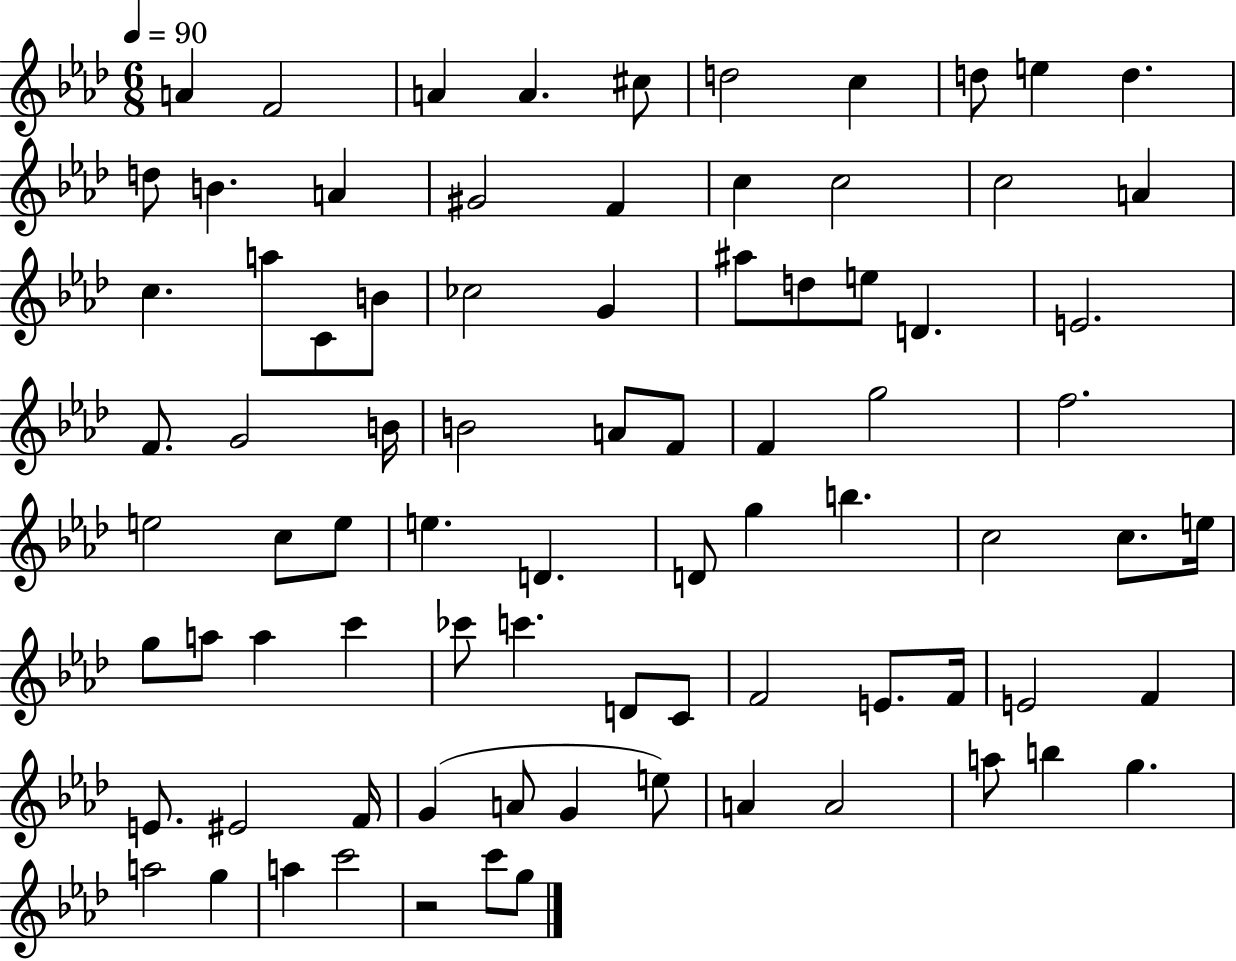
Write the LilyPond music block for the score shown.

{
  \clef treble
  \numericTimeSignature
  \time 6/8
  \key aes \major
  \tempo 4 = 90
  a'4 f'2 | a'4 a'4. cis''8 | d''2 c''4 | d''8 e''4 d''4. | \break d''8 b'4. a'4 | gis'2 f'4 | c''4 c''2 | c''2 a'4 | \break c''4. a''8 c'8 b'8 | ces''2 g'4 | ais''8 d''8 e''8 d'4. | e'2. | \break f'8. g'2 b'16 | b'2 a'8 f'8 | f'4 g''2 | f''2. | \break e''2 c''8 e''8 | e''4. d'4. | d'8 g''4 b''4. | c''2 c''8. e''16 | \break g''8 a''8 a''4 c'''4 | ces'''8 c'''4. d'8 c'8 | f'2 e'8. f'16 | e'2 f'4 | \break e'8. eis'2 f'16 | g'4( a'8 g'4 e''8) | a'4 a'2 | a''8 b''4 g''4. | \break a''2 g''4 | a''4 c'''2 | r2 c'''8 g''8 | \bar "|."
}